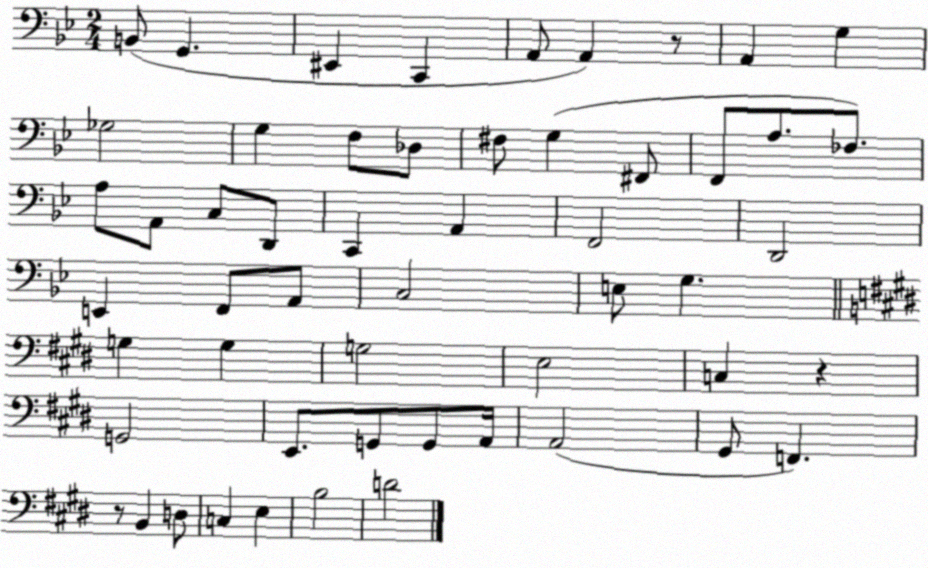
X:1
T:
M:2/4
L:1/8
K:Bb clef=bass
(=B,, G,,3 | ^E,,2 C,,2 | A,, A,,2) z | A,,2 G,2 |
_G,4 | G,2 F, _D, | ^F, (G,2 ^F,, | F,, A,3/2 _F,3/2) |
A, A,, C, D,, | C,,2 A,,2 | F,,4 | D,,4 |
=E,,2 F,, A,, | C,4 | =E, G,3 ||
K:E clef=bass
=G,2 =G,2 | =G,4 | E,4 | =C,2 z2 |
=G,,4 | E,,3/2 =G,, =G,, A,,/2 | (A,,4 | G,, =F,,3) |
z B,,2 =D, | =C,2 E,2 | B,4 | =D4 |]